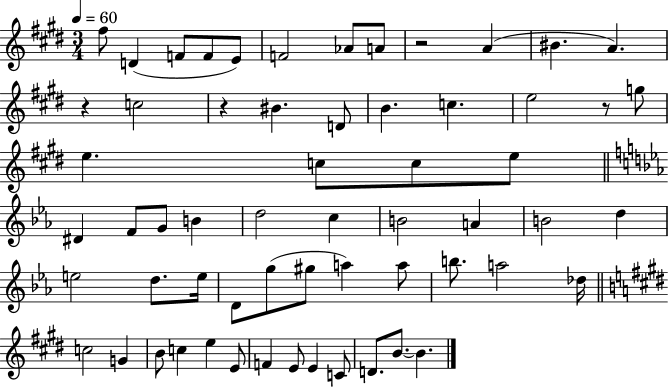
F#5/e D4/q F4/e F4/e E4/e F4/h Ab4/e A4/e R/h A4/q B#4/q. A4/q. R/q C5/h R/q B#4/q. D4/e B4/q. C5/q. E5/h R/e G5/e E5/q. C5/e C5/e E5/e D#4/q F4/e G4/e B4/q D5/h C5/q B4/h A4/q B4/h D5/q E5/h D5/e. E5/s D4/e G5/e G#5/e A5/q A5/e B5/e. A5/h Db5/s C5/h G4/q B4/e C5/q E5/q E4/e F4/q E4/e E4/q C4/e D4/e. B4/e. B4/q.